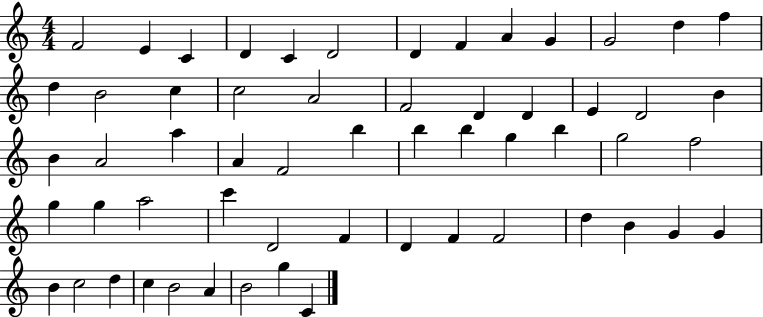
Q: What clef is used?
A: treble